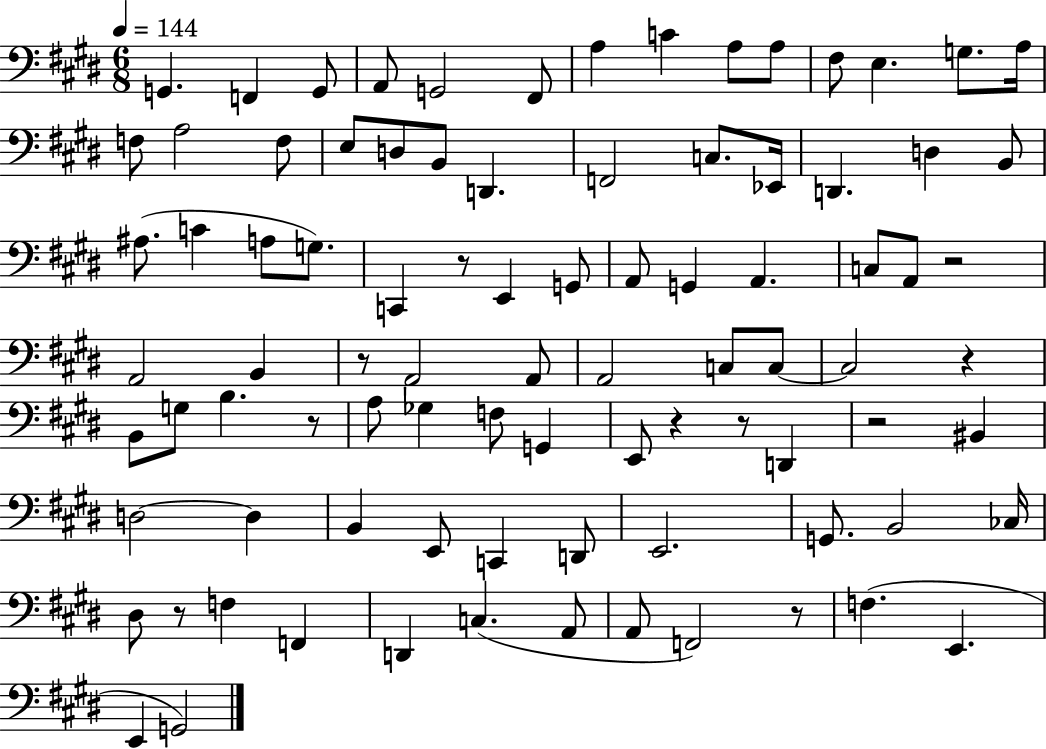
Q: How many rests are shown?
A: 10